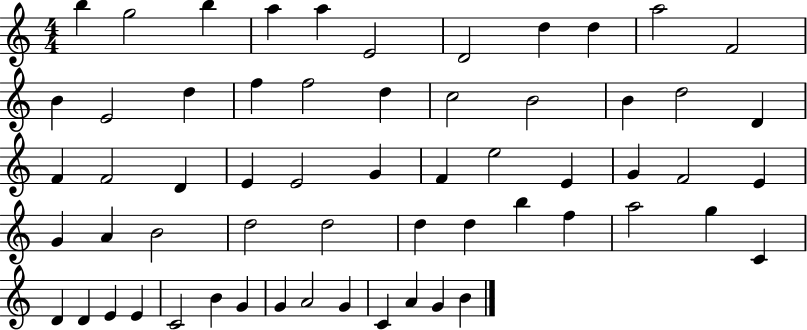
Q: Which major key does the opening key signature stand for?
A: C major